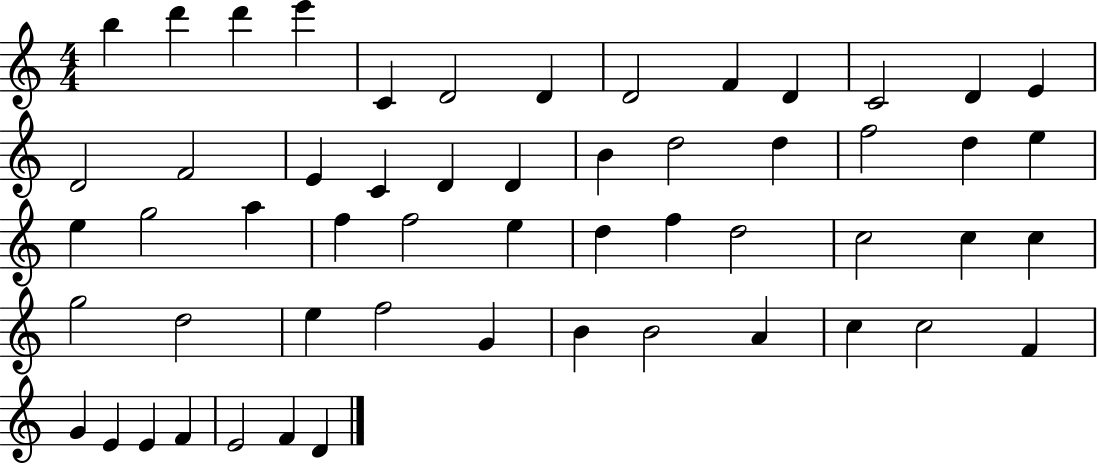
{
  \clef treble
  \numericTimeSignature
  \time 4/4
  \key c \major
  b''4 d'''4 d'''4 e'''4 | c'4 d'2 d'4 | d'2 f'4 d'4 | c'2 d'4 e'4 | \break d'2 f'2 | e'4 c'4 d'4 d'4 | b'4 d''2 d''4 | f''2 d''4 e''4 | \break e''4 g''2 a''4 | f''4 f''2 e''4 | d''4 f''4 d''2 | c''2 c''4 c''4 | \break g''2 d''2 | e''4 f''2 g'4 | b'4 b'2 a'4 | c''4 c''2 f'4 | \break g'4 e'4 e'4 f'4 | e'2 f'4 d'4 | \bar "|."
}